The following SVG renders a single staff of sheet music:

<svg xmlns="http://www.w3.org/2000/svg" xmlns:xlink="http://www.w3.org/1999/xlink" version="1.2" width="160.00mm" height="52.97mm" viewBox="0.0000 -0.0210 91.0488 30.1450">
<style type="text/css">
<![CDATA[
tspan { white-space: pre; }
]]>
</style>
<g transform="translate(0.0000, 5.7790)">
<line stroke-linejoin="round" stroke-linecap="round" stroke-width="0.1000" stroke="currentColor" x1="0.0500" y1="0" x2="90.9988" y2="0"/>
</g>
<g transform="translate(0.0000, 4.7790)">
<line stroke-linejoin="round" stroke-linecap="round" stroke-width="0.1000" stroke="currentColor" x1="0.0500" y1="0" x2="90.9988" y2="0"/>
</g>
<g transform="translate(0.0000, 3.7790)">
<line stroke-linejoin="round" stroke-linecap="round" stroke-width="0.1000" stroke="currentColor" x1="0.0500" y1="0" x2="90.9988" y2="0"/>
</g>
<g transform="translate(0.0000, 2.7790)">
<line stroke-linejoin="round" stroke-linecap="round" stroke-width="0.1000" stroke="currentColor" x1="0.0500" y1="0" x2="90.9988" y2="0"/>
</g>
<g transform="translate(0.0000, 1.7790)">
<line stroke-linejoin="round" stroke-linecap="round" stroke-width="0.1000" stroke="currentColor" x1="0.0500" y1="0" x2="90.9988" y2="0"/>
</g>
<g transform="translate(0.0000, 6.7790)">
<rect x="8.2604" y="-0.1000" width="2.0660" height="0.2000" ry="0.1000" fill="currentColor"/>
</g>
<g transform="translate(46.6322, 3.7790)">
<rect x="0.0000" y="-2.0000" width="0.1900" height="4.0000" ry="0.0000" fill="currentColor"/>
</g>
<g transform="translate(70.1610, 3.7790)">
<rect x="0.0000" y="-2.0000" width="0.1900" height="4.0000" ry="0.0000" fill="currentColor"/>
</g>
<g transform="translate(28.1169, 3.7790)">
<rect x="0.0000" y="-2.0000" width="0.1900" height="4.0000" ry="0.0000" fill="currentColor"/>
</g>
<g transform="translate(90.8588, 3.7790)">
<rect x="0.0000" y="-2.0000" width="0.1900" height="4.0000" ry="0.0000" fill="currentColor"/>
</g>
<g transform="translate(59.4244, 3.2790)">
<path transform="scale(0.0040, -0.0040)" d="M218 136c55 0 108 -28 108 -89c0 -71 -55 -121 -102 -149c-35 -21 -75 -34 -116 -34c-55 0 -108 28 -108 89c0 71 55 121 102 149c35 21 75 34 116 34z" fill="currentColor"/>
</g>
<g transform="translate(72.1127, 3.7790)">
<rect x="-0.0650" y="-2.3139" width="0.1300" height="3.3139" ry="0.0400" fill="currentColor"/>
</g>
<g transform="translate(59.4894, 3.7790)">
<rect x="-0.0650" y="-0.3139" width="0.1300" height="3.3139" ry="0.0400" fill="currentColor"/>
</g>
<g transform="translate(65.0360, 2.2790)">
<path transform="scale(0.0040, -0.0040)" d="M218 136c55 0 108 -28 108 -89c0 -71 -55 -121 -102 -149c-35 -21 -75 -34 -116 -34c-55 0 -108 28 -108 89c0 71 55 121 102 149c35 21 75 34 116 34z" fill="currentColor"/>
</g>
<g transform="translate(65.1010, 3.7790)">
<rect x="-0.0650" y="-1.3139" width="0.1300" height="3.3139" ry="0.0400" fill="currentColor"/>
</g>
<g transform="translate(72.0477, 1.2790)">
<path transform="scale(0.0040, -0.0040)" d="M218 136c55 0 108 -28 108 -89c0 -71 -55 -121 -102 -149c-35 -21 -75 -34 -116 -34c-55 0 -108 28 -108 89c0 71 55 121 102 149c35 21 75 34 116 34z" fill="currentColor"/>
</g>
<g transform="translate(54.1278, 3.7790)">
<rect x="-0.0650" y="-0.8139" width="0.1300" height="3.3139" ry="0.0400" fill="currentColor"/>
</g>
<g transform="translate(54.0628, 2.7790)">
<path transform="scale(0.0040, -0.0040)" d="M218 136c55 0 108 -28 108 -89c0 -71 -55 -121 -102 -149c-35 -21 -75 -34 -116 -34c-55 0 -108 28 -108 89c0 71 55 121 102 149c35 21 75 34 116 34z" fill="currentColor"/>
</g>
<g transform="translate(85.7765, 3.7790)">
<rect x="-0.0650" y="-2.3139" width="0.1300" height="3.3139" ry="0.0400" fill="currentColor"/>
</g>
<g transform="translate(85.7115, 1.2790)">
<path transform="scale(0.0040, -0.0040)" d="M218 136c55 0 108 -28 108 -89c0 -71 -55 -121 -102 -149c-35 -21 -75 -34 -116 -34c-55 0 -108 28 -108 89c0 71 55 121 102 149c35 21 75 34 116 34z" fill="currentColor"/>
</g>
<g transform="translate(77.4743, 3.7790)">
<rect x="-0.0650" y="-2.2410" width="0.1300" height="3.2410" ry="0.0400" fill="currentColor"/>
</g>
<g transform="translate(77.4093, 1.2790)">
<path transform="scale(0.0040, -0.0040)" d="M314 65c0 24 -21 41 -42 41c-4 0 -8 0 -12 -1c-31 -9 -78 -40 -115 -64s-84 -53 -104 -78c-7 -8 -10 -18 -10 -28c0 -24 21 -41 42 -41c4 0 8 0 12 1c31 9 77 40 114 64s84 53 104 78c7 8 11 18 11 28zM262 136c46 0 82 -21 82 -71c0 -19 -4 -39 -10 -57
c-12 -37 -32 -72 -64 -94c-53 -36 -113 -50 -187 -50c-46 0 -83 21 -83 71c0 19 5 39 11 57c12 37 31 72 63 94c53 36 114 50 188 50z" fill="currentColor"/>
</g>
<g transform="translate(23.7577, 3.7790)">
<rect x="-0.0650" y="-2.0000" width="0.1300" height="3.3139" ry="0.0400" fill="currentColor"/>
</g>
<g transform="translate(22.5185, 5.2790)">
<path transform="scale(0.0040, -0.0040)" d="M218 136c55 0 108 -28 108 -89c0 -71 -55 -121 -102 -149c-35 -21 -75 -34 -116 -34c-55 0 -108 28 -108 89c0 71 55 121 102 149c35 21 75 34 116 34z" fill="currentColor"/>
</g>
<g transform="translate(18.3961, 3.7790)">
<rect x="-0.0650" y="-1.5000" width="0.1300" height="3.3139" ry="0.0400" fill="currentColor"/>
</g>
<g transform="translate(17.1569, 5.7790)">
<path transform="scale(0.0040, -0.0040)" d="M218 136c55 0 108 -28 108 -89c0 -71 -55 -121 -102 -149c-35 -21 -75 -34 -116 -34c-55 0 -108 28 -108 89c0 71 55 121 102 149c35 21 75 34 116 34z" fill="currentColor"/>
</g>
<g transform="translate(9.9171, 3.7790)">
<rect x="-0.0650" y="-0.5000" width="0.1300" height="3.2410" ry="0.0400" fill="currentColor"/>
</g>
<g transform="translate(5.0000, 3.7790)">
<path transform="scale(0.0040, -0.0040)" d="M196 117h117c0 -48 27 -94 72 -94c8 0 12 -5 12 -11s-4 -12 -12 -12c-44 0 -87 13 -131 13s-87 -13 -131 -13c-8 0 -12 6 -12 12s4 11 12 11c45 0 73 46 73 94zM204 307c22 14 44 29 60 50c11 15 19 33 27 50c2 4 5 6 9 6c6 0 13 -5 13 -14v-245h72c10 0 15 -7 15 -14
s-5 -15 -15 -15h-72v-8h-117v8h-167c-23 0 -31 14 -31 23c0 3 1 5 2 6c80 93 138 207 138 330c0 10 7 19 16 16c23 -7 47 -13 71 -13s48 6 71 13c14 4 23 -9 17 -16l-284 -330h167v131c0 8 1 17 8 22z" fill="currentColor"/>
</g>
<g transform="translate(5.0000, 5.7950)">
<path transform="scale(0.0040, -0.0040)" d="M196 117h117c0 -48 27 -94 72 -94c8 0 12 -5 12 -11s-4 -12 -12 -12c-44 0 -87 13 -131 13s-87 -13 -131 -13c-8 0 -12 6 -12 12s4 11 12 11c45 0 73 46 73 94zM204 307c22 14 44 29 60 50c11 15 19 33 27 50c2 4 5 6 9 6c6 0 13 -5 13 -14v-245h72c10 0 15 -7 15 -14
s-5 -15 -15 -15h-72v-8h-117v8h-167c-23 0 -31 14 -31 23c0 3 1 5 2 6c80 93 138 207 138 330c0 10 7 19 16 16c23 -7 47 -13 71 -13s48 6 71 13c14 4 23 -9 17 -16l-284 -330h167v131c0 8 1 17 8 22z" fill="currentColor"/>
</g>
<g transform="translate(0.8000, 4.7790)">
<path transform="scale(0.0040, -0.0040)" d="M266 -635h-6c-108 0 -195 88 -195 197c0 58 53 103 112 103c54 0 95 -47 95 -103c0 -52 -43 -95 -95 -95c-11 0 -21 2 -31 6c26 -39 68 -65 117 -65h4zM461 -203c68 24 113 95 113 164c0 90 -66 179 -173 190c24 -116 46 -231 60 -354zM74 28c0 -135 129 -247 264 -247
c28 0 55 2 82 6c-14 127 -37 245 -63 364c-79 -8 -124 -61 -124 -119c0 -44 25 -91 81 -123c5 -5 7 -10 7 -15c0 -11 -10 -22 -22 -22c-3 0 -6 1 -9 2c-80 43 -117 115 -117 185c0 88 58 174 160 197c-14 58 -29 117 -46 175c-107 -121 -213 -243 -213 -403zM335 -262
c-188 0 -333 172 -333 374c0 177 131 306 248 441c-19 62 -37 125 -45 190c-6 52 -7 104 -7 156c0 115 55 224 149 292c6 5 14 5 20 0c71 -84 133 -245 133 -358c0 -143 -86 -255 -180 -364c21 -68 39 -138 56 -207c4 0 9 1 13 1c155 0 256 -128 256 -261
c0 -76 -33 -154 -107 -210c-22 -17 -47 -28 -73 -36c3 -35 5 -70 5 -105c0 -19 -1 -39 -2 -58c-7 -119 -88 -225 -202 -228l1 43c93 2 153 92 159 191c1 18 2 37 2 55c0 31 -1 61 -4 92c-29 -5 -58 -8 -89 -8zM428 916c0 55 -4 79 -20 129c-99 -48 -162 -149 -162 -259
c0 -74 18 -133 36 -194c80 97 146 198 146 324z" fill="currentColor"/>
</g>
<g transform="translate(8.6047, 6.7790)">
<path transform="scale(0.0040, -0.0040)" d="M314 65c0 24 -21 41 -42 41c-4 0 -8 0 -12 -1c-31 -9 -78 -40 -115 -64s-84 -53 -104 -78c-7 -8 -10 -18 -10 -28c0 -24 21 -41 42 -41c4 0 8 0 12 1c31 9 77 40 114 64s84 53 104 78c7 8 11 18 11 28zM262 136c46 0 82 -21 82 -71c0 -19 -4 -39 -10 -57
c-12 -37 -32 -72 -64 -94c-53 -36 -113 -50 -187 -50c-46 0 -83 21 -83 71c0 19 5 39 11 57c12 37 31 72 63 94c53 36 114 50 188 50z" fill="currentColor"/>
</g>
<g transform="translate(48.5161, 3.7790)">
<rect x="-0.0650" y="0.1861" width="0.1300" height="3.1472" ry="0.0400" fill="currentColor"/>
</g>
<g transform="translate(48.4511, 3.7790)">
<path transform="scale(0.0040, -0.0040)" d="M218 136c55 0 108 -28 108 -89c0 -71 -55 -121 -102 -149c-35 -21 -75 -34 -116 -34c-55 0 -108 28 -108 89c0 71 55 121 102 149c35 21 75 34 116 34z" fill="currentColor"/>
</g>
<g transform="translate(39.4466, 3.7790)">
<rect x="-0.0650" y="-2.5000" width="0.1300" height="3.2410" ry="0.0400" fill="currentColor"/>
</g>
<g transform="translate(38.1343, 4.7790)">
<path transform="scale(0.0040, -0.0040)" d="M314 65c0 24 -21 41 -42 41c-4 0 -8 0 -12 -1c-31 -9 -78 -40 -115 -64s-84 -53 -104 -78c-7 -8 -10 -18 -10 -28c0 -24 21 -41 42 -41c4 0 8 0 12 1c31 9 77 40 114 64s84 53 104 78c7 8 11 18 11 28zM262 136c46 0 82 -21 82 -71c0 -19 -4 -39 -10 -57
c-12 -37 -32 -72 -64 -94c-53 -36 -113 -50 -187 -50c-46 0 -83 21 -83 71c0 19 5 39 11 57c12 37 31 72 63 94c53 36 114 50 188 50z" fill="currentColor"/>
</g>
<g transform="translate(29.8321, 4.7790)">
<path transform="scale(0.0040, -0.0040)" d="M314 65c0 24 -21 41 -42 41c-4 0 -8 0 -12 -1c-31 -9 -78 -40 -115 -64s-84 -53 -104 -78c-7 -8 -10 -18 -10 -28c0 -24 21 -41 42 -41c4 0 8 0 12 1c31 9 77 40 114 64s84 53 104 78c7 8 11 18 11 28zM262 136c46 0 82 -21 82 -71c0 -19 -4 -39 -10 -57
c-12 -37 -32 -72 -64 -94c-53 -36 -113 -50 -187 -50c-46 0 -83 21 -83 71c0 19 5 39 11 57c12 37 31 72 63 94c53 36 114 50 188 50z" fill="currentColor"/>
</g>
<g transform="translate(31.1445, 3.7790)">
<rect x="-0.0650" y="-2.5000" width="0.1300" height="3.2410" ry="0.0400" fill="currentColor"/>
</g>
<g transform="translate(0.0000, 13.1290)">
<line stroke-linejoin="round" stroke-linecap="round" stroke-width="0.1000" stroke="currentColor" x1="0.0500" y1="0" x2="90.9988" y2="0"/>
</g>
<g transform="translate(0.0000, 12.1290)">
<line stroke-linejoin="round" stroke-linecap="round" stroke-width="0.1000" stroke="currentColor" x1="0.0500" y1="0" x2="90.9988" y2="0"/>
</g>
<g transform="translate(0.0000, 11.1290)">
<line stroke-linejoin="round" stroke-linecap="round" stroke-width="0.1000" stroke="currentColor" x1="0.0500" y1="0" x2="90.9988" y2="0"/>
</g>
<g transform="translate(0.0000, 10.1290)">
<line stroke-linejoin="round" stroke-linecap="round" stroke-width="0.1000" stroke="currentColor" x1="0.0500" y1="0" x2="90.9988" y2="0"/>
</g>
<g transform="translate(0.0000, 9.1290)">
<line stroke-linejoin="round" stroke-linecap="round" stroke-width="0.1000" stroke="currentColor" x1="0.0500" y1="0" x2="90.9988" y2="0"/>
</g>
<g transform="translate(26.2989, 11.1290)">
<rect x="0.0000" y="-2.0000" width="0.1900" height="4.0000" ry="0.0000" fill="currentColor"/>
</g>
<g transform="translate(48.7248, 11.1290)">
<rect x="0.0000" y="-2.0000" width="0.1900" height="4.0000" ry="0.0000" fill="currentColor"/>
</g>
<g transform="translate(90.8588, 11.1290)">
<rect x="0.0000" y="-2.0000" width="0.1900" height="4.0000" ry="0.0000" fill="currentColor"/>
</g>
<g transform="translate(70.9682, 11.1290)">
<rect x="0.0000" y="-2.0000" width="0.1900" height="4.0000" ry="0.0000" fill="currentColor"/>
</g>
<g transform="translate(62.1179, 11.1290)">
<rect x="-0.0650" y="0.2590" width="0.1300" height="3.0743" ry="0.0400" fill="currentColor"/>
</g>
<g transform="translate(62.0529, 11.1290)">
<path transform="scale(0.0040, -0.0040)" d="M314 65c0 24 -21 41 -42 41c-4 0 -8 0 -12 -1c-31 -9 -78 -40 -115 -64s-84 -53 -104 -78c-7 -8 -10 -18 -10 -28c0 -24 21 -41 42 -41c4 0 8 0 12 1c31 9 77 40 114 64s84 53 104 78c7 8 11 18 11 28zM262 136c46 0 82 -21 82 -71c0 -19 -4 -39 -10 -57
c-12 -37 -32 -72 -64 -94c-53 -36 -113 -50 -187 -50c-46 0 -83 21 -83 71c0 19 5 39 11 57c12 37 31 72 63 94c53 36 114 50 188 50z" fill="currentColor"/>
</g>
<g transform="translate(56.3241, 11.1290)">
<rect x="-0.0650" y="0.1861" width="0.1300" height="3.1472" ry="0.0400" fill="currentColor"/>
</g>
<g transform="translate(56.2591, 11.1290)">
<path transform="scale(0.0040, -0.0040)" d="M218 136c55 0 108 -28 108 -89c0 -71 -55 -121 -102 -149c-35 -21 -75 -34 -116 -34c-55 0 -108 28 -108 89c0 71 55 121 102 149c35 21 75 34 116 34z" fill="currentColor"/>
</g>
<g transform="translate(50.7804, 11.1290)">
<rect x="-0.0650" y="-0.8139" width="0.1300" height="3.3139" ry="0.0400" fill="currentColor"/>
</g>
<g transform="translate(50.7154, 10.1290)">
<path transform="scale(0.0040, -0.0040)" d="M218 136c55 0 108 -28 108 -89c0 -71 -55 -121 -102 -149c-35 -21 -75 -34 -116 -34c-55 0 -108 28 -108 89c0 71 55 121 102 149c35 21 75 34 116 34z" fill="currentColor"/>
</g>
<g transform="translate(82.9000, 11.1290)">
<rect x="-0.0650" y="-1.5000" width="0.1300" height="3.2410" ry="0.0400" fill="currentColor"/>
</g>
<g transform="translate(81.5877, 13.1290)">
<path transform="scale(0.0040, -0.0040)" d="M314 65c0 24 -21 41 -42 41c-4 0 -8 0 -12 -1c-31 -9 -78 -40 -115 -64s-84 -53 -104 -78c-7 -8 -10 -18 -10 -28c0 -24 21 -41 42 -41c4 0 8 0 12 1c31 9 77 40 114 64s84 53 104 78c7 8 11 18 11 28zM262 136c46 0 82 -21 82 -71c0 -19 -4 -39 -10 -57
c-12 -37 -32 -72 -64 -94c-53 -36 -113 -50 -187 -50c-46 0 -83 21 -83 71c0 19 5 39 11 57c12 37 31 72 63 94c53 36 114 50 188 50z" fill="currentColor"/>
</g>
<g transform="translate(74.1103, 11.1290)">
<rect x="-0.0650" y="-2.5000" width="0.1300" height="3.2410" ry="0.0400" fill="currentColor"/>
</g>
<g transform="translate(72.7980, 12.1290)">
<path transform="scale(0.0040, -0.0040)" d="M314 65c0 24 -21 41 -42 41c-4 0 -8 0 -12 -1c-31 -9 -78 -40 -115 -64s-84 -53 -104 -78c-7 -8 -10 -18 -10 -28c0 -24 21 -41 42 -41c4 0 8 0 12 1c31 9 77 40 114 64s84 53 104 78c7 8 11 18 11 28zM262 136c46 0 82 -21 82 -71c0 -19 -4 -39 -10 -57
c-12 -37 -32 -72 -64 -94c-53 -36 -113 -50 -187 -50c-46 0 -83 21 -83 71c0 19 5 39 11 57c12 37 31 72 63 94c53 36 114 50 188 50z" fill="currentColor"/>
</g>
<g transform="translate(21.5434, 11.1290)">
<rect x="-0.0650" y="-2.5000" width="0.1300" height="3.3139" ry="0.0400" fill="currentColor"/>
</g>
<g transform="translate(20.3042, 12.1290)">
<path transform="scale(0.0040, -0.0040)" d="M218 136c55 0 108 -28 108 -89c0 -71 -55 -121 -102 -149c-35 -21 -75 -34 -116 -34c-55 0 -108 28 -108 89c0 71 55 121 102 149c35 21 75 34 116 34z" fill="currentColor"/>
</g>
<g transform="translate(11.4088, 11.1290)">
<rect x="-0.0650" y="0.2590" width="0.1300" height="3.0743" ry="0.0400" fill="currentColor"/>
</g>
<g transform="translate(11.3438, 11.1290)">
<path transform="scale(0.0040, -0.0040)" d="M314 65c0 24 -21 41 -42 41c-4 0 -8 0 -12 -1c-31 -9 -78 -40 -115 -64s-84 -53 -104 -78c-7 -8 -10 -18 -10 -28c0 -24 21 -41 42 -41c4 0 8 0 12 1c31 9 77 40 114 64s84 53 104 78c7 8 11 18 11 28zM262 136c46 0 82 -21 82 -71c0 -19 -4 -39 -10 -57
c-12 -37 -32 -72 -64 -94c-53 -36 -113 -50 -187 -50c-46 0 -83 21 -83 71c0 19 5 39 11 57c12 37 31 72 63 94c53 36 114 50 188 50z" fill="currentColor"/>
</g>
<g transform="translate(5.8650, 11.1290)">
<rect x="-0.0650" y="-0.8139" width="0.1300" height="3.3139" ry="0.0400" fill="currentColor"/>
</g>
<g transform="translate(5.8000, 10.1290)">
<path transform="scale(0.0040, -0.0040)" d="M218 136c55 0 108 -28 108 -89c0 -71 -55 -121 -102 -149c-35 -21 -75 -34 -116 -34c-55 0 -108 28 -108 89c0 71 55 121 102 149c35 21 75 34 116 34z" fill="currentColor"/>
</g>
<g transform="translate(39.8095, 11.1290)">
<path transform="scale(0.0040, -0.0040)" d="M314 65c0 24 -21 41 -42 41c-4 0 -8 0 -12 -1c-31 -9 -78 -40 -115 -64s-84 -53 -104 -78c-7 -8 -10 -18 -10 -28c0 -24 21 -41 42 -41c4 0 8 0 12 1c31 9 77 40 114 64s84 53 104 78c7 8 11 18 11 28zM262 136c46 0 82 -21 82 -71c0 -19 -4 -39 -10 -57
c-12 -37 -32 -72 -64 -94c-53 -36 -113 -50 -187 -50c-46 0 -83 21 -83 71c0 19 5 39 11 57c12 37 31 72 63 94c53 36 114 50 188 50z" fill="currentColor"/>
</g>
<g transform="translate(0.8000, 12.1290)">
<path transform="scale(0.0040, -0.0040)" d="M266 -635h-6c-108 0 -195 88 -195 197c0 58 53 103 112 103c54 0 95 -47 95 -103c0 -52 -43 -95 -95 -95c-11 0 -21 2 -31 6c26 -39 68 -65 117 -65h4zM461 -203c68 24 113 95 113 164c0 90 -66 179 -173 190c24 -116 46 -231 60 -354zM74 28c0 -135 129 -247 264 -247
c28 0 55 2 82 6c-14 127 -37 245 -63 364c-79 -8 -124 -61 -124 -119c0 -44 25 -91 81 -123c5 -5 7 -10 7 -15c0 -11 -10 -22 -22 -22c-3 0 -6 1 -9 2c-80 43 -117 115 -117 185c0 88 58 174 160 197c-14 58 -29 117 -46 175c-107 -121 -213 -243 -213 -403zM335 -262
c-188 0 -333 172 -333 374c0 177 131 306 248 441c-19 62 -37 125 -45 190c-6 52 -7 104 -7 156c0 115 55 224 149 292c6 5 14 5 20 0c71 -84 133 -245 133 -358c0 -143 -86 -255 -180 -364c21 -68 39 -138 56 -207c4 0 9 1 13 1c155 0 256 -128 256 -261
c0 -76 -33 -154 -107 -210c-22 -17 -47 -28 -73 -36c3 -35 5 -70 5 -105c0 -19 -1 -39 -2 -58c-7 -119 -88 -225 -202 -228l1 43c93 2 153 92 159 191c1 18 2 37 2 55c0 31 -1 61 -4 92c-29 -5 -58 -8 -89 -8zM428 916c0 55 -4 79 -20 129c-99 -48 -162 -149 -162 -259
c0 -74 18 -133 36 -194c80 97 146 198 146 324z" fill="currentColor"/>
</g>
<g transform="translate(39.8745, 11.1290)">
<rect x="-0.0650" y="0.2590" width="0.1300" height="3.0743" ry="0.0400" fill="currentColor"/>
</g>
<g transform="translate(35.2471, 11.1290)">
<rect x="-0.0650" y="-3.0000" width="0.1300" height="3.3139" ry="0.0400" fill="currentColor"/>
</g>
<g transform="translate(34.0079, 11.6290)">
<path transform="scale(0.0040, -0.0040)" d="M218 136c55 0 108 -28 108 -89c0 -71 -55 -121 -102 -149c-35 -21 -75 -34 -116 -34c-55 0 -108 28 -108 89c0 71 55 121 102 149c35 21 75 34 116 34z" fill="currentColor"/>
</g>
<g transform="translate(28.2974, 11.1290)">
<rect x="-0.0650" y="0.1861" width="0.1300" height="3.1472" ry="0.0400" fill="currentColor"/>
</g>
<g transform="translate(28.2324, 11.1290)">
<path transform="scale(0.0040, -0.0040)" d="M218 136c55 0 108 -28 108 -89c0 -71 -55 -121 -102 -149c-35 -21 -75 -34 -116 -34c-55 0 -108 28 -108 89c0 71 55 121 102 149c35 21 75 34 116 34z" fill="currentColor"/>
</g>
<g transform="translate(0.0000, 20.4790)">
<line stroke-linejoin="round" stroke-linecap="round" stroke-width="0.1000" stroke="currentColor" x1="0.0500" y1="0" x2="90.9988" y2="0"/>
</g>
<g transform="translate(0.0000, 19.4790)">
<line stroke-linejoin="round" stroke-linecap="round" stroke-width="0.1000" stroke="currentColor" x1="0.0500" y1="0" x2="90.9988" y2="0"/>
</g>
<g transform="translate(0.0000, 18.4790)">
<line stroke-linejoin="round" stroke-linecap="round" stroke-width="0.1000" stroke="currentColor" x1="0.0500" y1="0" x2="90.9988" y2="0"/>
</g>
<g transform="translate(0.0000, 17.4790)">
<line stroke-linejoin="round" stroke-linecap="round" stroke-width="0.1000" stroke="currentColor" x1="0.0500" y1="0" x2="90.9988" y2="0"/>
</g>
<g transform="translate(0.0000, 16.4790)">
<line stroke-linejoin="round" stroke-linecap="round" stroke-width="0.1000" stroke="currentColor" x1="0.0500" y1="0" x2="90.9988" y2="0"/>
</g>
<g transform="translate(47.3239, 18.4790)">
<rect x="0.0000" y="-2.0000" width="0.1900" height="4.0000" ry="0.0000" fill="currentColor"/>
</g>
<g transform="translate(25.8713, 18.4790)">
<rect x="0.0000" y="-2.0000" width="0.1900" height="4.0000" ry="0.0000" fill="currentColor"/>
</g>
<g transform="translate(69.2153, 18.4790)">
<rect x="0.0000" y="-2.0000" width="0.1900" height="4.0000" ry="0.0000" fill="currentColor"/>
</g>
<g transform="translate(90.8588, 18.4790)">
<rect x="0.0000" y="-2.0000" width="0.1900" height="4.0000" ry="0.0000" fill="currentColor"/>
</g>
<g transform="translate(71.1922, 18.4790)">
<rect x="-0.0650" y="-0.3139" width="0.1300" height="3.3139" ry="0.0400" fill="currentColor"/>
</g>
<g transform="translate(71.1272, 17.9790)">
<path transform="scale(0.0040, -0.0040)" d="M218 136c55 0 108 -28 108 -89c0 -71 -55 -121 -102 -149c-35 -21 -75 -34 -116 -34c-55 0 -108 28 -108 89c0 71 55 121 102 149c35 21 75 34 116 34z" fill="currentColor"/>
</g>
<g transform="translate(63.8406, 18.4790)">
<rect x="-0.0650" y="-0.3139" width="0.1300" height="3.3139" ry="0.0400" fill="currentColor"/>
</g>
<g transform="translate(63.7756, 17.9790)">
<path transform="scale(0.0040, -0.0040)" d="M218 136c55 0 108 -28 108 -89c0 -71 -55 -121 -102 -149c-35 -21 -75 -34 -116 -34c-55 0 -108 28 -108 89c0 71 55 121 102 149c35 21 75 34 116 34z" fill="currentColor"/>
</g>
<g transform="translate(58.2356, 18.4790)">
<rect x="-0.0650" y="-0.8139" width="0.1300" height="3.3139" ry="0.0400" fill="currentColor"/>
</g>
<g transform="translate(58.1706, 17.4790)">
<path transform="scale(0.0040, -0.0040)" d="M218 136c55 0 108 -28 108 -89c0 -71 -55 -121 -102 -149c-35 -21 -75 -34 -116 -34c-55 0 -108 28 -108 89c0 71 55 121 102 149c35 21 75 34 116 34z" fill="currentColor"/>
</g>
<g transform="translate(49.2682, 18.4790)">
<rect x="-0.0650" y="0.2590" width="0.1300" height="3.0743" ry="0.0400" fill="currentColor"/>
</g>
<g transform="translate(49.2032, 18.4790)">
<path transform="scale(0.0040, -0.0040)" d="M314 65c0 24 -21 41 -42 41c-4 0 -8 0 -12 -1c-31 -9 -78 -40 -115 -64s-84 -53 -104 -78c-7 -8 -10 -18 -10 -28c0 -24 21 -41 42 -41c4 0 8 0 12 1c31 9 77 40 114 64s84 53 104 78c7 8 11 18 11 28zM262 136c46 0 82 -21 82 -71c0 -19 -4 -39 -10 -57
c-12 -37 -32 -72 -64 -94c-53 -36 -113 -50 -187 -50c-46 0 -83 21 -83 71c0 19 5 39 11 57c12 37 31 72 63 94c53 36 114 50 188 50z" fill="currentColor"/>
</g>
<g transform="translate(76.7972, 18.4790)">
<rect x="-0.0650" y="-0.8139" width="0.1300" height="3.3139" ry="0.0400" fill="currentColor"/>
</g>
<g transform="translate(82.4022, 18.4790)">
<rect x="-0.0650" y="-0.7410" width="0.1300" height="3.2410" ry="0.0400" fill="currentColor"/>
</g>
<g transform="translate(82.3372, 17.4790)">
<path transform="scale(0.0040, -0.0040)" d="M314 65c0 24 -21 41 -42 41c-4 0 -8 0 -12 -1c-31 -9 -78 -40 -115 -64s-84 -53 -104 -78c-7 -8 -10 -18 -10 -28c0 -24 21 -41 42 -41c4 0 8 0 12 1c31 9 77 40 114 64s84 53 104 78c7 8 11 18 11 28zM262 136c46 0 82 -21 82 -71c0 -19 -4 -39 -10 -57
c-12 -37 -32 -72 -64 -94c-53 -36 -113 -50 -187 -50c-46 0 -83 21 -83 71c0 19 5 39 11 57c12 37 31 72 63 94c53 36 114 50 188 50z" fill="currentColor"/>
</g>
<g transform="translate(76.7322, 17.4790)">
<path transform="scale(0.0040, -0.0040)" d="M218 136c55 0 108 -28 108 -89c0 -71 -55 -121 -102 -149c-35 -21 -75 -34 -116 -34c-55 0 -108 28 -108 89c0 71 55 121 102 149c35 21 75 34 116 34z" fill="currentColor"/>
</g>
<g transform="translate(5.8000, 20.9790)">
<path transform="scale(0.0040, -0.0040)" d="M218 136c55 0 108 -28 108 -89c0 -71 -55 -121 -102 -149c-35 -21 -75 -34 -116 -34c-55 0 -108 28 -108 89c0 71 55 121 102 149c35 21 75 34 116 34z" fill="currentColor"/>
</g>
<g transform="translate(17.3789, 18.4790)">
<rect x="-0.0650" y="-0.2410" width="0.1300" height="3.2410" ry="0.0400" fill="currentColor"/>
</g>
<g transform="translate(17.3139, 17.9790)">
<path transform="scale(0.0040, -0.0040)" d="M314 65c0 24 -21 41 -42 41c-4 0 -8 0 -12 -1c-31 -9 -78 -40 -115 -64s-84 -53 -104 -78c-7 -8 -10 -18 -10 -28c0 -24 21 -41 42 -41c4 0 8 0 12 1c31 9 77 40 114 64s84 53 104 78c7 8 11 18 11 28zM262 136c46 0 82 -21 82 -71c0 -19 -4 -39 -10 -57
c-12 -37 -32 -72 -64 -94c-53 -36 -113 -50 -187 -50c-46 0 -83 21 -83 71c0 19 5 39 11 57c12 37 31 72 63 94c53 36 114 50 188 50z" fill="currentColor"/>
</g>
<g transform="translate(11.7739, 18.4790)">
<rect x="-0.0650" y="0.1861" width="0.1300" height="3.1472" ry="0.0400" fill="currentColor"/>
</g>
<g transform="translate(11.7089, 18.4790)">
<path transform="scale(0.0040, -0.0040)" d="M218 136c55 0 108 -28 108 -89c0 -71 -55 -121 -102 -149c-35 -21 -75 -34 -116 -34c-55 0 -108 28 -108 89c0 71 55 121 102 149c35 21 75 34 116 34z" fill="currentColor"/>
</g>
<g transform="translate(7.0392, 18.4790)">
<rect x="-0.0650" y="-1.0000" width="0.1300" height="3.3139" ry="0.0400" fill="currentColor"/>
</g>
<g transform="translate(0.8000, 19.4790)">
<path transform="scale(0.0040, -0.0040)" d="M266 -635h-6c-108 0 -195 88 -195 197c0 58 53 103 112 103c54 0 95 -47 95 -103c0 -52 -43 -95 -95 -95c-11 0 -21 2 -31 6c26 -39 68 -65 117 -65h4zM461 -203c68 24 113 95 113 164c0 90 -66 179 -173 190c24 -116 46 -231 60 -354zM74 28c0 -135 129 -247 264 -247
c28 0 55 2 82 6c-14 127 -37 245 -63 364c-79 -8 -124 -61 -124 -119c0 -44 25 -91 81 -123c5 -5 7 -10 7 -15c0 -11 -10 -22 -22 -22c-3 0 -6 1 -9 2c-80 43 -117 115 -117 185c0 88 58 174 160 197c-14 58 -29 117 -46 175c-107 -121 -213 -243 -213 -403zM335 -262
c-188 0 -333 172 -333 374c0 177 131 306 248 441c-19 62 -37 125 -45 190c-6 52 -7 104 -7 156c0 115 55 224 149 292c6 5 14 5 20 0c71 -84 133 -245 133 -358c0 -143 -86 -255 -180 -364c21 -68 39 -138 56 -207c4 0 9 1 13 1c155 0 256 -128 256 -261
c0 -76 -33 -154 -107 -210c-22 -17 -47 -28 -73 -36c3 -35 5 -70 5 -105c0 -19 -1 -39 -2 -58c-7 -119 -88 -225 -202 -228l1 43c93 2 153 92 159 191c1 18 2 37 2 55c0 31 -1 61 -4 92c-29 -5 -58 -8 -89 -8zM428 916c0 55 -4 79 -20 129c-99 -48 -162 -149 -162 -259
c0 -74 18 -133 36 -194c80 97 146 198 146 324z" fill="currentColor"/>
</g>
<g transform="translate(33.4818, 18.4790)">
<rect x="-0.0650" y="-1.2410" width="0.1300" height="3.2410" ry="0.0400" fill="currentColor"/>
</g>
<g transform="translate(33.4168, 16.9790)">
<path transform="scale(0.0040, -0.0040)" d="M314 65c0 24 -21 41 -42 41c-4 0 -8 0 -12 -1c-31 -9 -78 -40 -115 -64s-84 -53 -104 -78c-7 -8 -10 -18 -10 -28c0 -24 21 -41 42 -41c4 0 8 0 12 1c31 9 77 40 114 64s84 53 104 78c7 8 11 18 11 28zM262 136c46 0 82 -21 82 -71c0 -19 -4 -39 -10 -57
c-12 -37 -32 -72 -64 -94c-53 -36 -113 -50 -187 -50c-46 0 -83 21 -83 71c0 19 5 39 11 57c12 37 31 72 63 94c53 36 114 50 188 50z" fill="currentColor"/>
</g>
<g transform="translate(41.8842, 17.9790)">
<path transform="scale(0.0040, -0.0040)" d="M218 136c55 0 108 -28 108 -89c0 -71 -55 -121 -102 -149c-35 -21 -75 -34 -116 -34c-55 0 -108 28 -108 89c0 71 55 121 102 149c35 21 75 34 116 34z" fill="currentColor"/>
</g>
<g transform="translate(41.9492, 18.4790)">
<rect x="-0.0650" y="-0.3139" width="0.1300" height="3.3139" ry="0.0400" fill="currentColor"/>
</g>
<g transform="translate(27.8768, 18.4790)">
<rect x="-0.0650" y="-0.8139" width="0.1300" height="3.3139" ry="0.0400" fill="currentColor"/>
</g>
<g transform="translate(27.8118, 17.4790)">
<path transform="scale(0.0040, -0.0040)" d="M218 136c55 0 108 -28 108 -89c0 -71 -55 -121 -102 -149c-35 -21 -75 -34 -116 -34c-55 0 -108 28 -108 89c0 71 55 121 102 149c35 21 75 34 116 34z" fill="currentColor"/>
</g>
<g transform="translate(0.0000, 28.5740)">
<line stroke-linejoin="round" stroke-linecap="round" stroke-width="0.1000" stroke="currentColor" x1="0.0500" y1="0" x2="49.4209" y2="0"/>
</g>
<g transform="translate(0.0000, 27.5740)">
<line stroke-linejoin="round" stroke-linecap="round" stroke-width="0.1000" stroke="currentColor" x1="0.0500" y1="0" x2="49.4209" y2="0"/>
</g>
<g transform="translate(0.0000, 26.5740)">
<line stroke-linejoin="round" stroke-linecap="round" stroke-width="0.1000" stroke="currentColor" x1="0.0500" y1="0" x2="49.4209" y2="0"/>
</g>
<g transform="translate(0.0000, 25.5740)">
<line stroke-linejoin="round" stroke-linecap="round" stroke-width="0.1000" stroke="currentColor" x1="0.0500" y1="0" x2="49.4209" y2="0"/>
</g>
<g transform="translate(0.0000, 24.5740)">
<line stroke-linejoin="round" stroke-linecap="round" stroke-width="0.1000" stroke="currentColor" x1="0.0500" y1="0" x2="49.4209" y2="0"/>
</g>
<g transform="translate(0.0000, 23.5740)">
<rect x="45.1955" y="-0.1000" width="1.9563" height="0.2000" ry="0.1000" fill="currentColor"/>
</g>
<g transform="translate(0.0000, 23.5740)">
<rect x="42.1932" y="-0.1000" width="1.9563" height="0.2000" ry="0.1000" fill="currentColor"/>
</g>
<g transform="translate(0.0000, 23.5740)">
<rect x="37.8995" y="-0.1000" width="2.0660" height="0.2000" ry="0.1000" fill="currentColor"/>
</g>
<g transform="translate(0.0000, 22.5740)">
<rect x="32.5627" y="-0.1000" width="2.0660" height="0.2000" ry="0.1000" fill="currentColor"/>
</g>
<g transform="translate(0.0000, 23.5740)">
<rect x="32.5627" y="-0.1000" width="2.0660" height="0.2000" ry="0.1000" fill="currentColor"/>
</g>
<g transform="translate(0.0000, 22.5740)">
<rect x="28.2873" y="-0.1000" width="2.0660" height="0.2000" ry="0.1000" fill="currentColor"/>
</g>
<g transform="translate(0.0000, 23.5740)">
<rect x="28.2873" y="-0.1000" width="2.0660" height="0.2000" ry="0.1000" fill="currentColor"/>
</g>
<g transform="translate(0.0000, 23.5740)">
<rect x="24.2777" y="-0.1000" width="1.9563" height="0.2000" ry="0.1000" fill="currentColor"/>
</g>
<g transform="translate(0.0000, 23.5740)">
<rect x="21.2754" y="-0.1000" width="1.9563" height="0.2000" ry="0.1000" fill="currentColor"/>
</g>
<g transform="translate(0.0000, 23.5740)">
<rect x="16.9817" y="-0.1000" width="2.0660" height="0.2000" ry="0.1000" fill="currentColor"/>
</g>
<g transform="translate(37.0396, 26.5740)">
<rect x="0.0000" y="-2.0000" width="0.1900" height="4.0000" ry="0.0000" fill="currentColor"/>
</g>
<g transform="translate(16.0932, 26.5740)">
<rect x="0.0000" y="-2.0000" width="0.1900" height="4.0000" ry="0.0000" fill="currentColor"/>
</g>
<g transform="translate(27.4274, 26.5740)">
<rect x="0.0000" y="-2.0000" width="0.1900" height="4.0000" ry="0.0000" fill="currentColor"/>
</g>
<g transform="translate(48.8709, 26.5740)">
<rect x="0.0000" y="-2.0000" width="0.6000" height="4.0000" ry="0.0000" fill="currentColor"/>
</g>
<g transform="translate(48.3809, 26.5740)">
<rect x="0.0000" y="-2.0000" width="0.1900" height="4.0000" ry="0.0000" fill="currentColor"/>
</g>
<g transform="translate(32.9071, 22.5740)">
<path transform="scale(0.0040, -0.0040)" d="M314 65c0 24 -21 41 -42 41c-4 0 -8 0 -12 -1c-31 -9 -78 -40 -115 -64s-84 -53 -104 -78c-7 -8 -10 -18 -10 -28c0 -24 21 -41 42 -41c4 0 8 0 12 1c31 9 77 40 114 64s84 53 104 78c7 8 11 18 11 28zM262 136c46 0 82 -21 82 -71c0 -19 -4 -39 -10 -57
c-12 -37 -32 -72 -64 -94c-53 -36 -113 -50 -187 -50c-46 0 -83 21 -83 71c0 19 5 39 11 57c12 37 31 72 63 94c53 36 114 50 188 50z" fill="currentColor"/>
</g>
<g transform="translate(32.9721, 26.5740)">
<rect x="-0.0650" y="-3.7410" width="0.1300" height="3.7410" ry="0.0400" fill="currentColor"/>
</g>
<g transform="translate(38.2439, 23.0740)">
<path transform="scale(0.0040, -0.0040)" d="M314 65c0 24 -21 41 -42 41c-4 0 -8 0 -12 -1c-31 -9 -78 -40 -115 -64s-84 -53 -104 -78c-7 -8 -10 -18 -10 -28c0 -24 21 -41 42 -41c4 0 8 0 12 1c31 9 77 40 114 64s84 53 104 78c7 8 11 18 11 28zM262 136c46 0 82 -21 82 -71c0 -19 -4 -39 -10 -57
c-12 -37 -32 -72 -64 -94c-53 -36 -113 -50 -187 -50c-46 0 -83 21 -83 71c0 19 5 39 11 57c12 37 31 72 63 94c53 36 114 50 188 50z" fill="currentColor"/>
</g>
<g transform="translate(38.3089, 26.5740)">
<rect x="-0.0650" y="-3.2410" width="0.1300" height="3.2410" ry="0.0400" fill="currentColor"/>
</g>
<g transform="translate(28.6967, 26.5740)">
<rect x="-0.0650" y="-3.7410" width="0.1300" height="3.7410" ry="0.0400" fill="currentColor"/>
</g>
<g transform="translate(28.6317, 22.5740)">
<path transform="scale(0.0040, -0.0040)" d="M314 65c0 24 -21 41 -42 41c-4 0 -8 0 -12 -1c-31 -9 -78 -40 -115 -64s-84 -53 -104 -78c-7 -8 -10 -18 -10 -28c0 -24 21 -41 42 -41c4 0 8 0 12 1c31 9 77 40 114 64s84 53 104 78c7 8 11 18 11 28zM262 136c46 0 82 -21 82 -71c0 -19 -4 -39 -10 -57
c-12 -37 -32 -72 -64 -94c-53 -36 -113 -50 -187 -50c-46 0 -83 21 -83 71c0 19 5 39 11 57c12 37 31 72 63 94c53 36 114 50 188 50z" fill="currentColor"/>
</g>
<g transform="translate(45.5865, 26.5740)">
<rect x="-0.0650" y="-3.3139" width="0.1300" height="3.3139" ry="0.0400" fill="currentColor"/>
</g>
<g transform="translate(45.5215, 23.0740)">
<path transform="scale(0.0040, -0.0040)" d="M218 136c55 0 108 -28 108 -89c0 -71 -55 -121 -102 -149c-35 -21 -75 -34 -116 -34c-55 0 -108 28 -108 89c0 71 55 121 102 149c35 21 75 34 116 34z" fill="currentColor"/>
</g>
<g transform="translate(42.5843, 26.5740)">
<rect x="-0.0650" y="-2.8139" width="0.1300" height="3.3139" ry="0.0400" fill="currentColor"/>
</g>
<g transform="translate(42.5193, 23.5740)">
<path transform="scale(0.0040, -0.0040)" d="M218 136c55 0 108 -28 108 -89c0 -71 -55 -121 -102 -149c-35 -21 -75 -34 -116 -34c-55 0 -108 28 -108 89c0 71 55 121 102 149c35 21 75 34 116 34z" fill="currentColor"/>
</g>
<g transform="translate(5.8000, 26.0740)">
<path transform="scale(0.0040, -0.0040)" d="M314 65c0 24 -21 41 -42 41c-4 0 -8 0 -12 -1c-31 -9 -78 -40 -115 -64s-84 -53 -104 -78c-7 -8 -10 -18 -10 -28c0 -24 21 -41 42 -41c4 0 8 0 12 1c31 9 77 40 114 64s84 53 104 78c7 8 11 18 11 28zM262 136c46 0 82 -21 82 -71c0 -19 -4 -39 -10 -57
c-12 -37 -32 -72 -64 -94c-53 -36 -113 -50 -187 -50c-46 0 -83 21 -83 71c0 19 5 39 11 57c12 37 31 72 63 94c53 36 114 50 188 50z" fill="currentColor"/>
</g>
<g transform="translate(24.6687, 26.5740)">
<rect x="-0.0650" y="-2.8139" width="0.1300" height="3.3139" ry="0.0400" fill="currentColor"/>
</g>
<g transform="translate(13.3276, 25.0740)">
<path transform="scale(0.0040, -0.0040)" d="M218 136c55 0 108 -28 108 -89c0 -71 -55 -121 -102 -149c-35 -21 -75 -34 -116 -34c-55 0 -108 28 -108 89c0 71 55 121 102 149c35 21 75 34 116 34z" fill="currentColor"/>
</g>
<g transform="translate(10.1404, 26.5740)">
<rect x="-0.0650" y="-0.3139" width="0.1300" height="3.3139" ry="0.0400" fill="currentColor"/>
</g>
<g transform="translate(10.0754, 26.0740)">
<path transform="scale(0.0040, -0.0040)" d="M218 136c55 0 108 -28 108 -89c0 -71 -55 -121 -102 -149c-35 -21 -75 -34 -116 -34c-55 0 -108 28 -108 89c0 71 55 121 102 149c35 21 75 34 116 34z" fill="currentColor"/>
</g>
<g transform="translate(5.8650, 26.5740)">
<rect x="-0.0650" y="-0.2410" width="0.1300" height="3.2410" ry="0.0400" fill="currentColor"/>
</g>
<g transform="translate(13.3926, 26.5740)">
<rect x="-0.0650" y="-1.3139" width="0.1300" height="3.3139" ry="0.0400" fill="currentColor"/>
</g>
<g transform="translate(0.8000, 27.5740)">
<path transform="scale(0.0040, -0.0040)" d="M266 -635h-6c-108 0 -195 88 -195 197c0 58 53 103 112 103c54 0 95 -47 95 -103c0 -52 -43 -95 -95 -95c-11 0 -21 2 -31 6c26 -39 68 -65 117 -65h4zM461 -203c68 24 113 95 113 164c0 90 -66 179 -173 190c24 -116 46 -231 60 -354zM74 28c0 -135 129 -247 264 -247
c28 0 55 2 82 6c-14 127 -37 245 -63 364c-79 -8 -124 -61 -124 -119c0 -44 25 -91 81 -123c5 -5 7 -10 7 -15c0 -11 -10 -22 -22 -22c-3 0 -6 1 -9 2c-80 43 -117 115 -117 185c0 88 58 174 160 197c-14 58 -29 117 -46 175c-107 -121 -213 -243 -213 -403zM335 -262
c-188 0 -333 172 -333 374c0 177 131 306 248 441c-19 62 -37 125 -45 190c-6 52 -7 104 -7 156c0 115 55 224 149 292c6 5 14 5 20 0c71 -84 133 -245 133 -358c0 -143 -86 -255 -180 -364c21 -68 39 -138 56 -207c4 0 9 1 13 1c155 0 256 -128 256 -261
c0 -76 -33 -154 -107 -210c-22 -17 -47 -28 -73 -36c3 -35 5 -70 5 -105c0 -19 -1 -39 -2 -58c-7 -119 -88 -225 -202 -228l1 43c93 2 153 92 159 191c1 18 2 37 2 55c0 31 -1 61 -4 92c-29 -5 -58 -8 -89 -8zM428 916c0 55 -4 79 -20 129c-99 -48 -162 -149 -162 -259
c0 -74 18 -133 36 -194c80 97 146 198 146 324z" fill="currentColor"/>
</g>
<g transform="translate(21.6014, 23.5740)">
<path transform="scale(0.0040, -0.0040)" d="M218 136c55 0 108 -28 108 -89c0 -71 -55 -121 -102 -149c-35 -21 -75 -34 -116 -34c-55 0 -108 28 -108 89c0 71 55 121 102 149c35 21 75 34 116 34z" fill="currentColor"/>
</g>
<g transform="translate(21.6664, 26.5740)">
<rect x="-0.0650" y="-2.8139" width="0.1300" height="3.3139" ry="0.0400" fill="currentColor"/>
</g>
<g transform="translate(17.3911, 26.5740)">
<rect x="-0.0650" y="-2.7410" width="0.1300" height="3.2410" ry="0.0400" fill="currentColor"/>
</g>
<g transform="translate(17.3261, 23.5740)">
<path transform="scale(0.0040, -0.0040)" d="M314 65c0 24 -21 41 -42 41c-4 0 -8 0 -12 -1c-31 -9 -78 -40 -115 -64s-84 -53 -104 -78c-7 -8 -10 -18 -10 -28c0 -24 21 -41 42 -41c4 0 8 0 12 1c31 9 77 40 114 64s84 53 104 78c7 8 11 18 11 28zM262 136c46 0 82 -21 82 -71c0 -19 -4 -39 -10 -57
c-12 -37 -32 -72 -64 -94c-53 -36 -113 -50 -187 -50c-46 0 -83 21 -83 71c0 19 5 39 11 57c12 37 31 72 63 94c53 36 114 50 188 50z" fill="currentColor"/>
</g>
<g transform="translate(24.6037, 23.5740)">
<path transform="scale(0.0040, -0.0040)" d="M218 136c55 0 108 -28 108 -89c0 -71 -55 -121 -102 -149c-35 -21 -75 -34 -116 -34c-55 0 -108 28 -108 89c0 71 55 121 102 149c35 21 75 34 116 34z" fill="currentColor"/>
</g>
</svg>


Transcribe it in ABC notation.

X:1
T:
M:4/4
L:1/8
K:C
C4 E2 F2 | G4 G4 | B2 d2 c2 e2 | g2 g4 g2 |
d2 B4 G2 | B2 A2 B4 | d2 B2 B4 | G4 E4 |
D2 B2 c4 | d2 e4 c2 | B4 d2 c2 | c2 d2 d4 |
c4 c2 e2 | a4 a2 a2 | c'4 c'4 | b4 a2 b2 |]